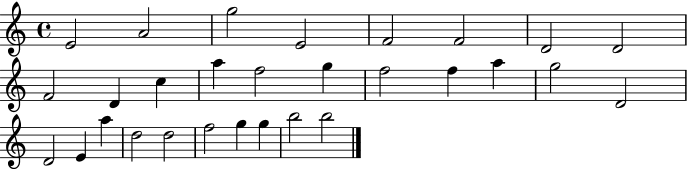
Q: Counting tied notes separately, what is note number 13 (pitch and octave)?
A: F5